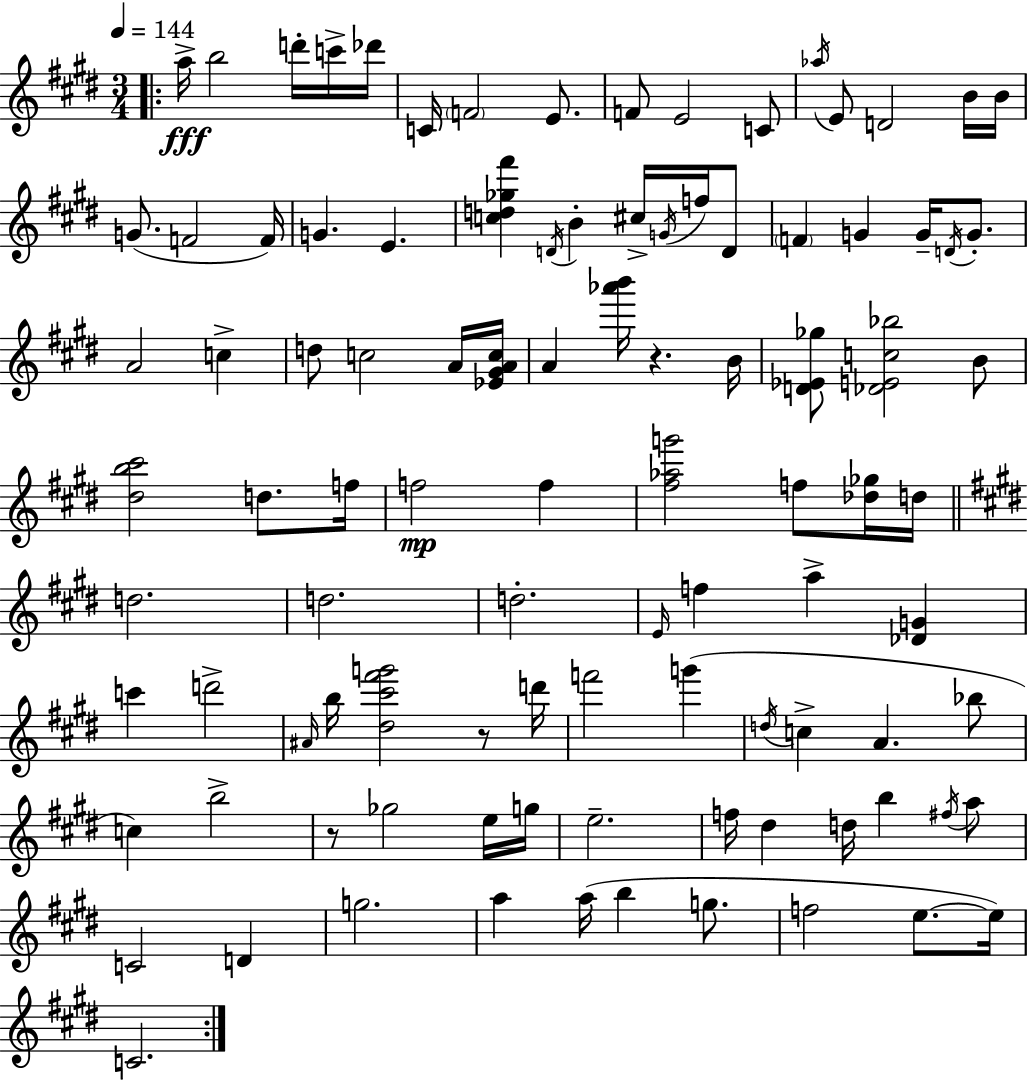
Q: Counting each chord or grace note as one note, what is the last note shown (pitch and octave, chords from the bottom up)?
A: C4